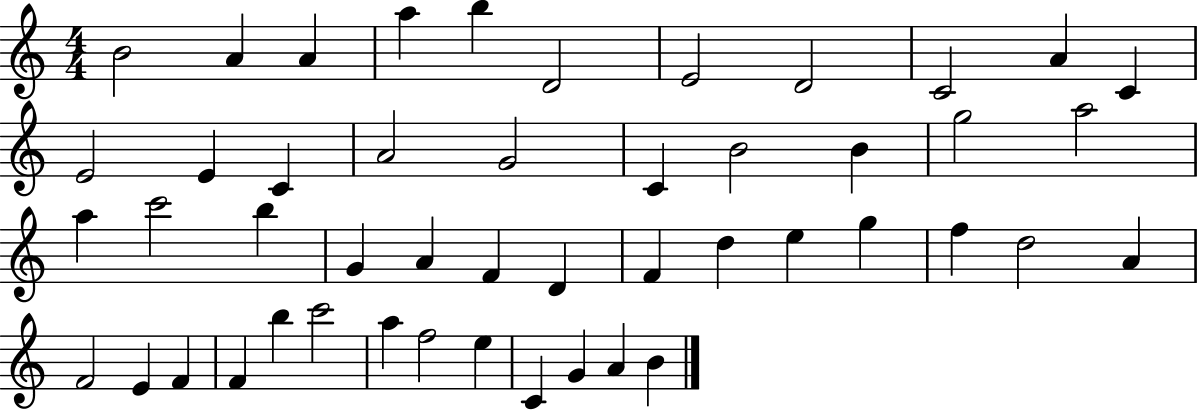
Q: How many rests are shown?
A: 0